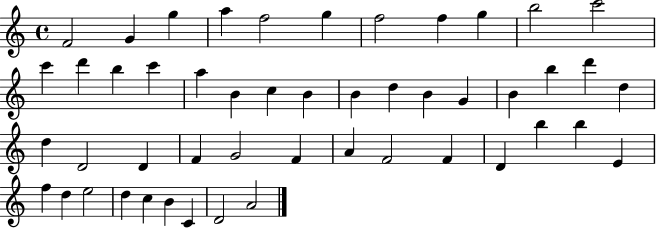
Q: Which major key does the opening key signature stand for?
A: C major